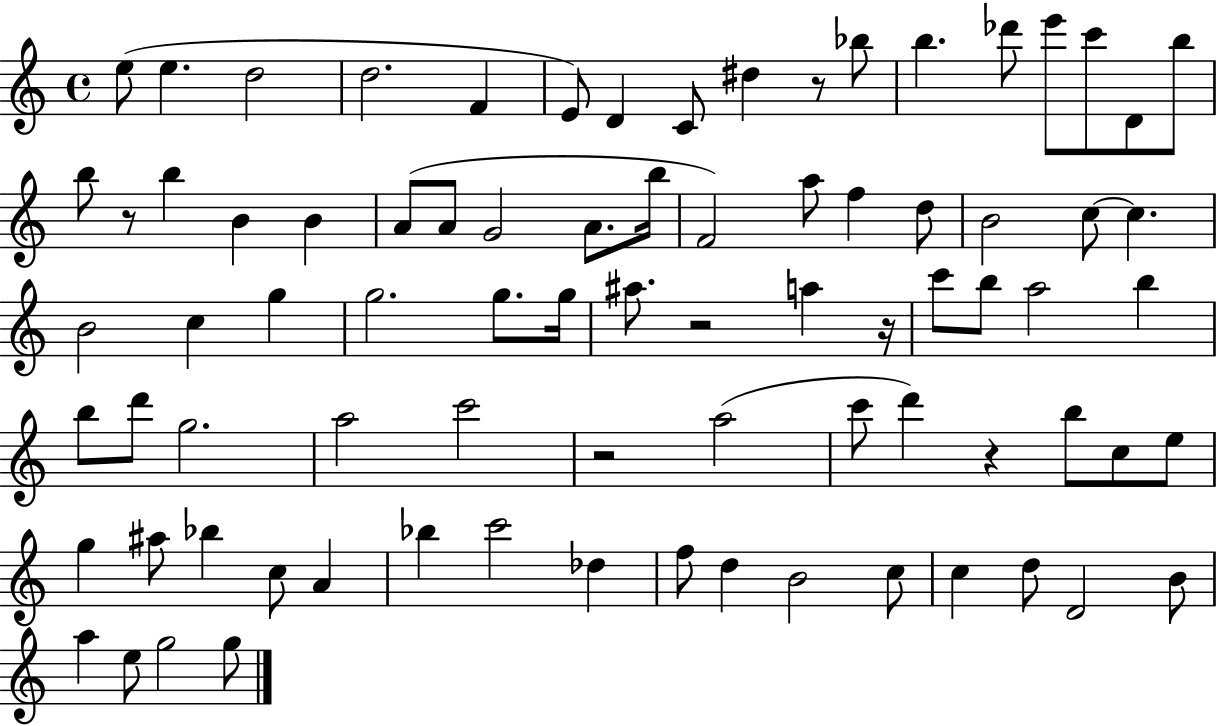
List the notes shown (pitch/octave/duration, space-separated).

E5/e E5/q. D5/h D5/h. F4/q E4/e D4/q C4/e D#5/q R/e Bb5/e B5/q. Db6/e E6/e C6/e D4/e B5/e B5/e R/e B5/q B4/q B4/q A4/e A4/e G4/h A4/e. B5/s F4/h A5/e F5/q D5/e B4/h C5/e C5/q. B4/h C5/q G5/q G5/h. G5/e. G5/s A#5/e. R/h A5/q R/s C6/e B5/e A5/h B5/q B5/e D6/e G5/h. A5/h C6/h R/h A5/h C6/e D6/q R/q B5/e C5/e E5/e G5/q A#5/e Bb5/q C5/e A4/q Bb5/q C6/h Db5/q F5/e D5/q B4/h C5/e C5/q D5/e D4/h B4/e A5/q E5/e G5/h G5/e